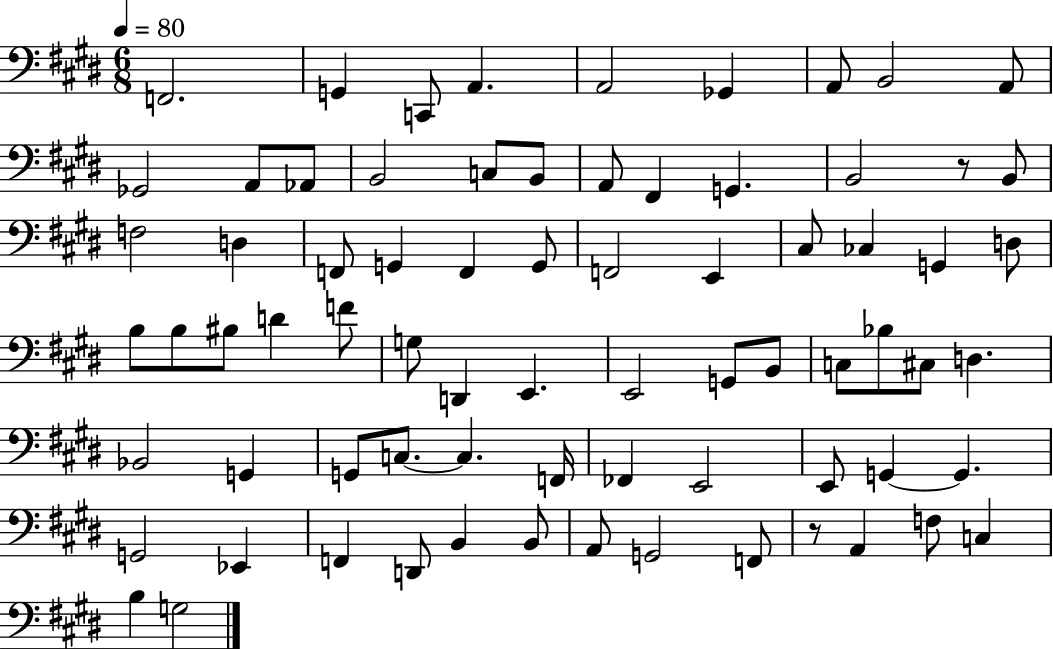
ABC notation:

X:1
T:
M:6/8
L:1/8
Q:1/4=80
K:E clef=bass
=F,,6 | =G,,2 =C,, A,,3 | A,,4 _G,,2 | A,, B,,4 A,, |
_G,,4 A,, _A,, | B,,4 =C, B,, | A,, F,,2 =G,,3 | B,,4 z B,, |
=F,4 =D,2 | =F,, =G,,2 =F,,2 =G,, | =F,,4 E,,2 | C, _C,2 =G,,2 =D, |
B, B, ^B, =D2 =F | =G, =D,,2 E,,3 | E,,4 =G,, B,, | =C, _B, ^C, =D,3 |
_B,,4 =G,,2 | =G,, =C,3/2- =C,3 =F,,/2 | _F,,2 E,,4 | E,, =G,,2- =G,,3 |
=G,,4 _E,,2 | =F,,2 =D,, B,,2 B,, | A,, =G,,4 =F,, | z A,,2 =F, =C,2 |
B,2 =G,4 |]